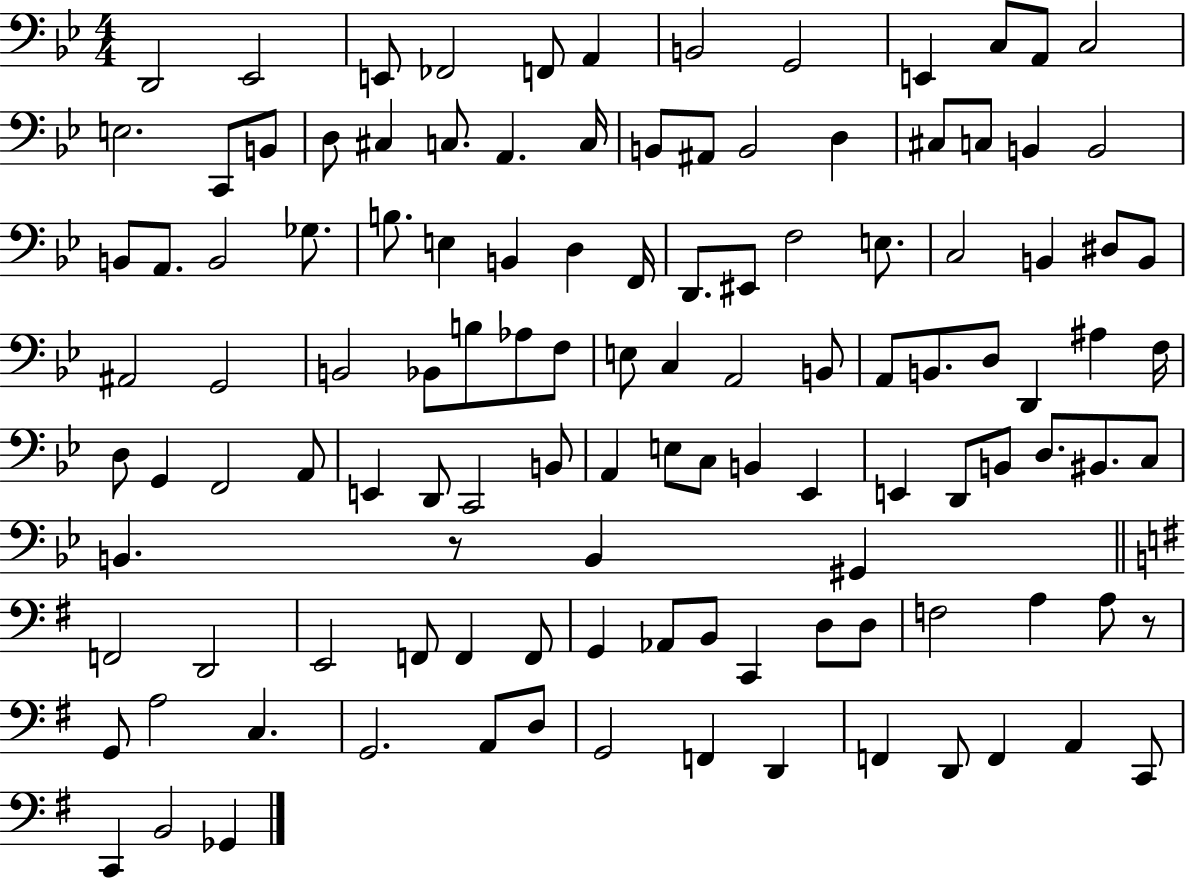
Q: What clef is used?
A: bass